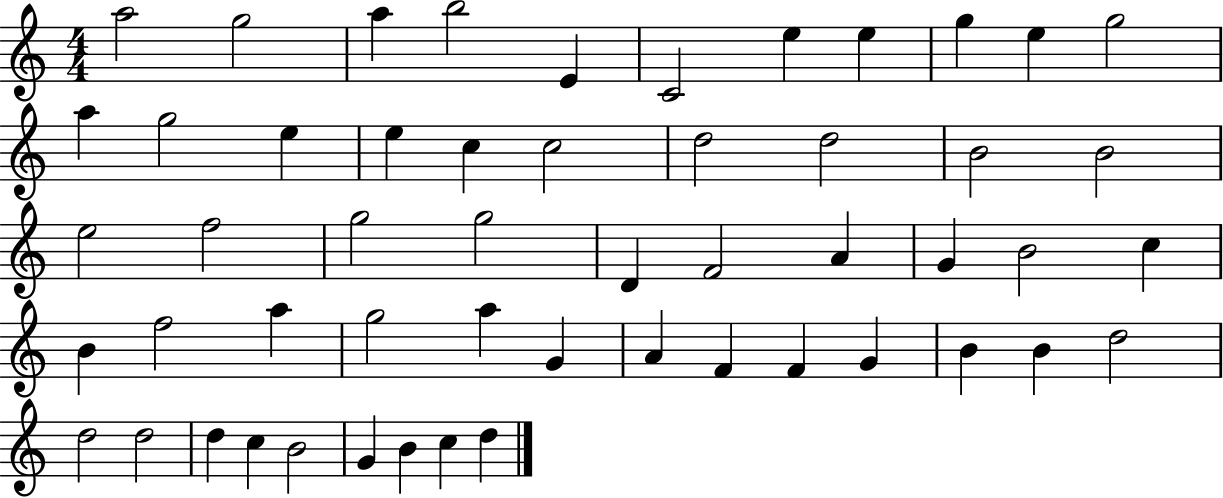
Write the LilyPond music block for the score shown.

{
  \clef treble
  \numericTimeSignature
  \time 4/4
  \key c \major
  a''2 g''2 | a''4 b''2 e'4 | c'2 e''4 e''4 | g''4 e''4 g''2 | \break a''4 g''2 e''4 | e''4 c''4 c''2 | d''2 d''2 | b'2 b'2 | \break e''2 f''2 | g''2 g''2 | d'4 f'2 a'4 | g'4 b'2 c''4 | \break b'4 f''2 a''4 | g''2 a''4 g'4 | a'4 f'4 f'4 g'4 | b'4 b'4 d''2 | \break d''2 d''2 | d''4 c''4 b'2 | g'4 b'4 c''4 d''4 | \bar "|."
}